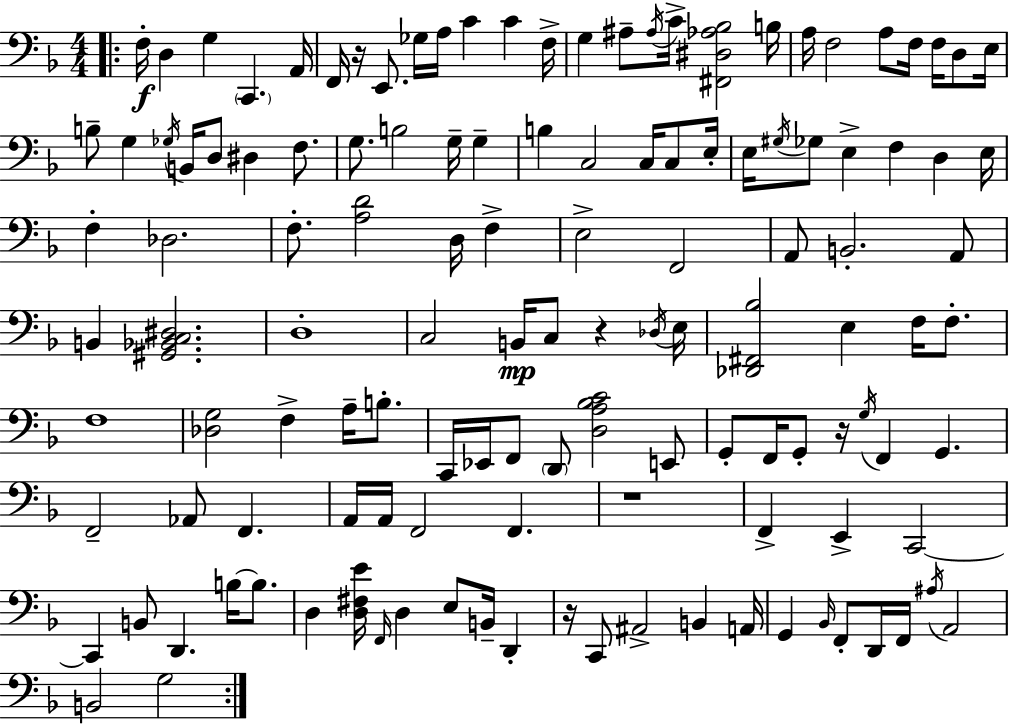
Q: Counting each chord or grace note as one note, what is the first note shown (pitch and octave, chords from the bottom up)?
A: F3